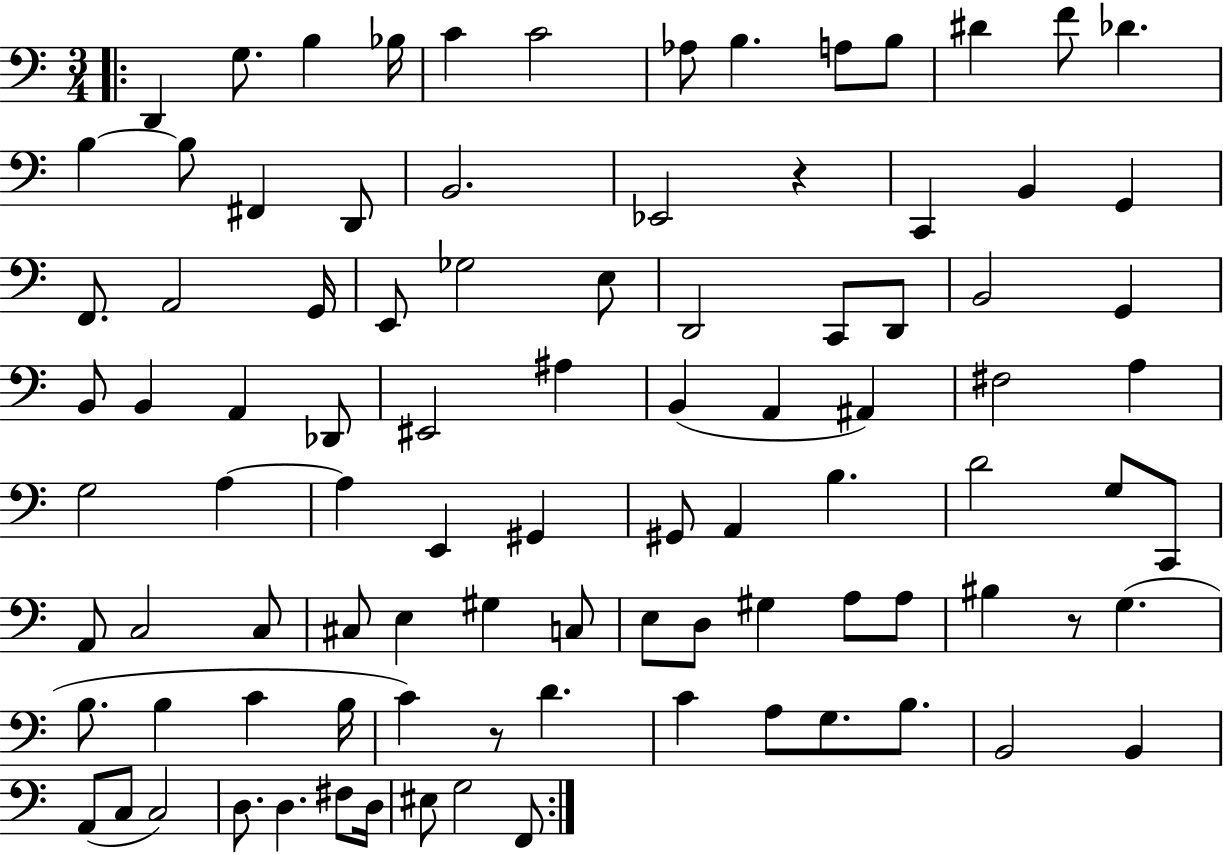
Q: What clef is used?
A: bass